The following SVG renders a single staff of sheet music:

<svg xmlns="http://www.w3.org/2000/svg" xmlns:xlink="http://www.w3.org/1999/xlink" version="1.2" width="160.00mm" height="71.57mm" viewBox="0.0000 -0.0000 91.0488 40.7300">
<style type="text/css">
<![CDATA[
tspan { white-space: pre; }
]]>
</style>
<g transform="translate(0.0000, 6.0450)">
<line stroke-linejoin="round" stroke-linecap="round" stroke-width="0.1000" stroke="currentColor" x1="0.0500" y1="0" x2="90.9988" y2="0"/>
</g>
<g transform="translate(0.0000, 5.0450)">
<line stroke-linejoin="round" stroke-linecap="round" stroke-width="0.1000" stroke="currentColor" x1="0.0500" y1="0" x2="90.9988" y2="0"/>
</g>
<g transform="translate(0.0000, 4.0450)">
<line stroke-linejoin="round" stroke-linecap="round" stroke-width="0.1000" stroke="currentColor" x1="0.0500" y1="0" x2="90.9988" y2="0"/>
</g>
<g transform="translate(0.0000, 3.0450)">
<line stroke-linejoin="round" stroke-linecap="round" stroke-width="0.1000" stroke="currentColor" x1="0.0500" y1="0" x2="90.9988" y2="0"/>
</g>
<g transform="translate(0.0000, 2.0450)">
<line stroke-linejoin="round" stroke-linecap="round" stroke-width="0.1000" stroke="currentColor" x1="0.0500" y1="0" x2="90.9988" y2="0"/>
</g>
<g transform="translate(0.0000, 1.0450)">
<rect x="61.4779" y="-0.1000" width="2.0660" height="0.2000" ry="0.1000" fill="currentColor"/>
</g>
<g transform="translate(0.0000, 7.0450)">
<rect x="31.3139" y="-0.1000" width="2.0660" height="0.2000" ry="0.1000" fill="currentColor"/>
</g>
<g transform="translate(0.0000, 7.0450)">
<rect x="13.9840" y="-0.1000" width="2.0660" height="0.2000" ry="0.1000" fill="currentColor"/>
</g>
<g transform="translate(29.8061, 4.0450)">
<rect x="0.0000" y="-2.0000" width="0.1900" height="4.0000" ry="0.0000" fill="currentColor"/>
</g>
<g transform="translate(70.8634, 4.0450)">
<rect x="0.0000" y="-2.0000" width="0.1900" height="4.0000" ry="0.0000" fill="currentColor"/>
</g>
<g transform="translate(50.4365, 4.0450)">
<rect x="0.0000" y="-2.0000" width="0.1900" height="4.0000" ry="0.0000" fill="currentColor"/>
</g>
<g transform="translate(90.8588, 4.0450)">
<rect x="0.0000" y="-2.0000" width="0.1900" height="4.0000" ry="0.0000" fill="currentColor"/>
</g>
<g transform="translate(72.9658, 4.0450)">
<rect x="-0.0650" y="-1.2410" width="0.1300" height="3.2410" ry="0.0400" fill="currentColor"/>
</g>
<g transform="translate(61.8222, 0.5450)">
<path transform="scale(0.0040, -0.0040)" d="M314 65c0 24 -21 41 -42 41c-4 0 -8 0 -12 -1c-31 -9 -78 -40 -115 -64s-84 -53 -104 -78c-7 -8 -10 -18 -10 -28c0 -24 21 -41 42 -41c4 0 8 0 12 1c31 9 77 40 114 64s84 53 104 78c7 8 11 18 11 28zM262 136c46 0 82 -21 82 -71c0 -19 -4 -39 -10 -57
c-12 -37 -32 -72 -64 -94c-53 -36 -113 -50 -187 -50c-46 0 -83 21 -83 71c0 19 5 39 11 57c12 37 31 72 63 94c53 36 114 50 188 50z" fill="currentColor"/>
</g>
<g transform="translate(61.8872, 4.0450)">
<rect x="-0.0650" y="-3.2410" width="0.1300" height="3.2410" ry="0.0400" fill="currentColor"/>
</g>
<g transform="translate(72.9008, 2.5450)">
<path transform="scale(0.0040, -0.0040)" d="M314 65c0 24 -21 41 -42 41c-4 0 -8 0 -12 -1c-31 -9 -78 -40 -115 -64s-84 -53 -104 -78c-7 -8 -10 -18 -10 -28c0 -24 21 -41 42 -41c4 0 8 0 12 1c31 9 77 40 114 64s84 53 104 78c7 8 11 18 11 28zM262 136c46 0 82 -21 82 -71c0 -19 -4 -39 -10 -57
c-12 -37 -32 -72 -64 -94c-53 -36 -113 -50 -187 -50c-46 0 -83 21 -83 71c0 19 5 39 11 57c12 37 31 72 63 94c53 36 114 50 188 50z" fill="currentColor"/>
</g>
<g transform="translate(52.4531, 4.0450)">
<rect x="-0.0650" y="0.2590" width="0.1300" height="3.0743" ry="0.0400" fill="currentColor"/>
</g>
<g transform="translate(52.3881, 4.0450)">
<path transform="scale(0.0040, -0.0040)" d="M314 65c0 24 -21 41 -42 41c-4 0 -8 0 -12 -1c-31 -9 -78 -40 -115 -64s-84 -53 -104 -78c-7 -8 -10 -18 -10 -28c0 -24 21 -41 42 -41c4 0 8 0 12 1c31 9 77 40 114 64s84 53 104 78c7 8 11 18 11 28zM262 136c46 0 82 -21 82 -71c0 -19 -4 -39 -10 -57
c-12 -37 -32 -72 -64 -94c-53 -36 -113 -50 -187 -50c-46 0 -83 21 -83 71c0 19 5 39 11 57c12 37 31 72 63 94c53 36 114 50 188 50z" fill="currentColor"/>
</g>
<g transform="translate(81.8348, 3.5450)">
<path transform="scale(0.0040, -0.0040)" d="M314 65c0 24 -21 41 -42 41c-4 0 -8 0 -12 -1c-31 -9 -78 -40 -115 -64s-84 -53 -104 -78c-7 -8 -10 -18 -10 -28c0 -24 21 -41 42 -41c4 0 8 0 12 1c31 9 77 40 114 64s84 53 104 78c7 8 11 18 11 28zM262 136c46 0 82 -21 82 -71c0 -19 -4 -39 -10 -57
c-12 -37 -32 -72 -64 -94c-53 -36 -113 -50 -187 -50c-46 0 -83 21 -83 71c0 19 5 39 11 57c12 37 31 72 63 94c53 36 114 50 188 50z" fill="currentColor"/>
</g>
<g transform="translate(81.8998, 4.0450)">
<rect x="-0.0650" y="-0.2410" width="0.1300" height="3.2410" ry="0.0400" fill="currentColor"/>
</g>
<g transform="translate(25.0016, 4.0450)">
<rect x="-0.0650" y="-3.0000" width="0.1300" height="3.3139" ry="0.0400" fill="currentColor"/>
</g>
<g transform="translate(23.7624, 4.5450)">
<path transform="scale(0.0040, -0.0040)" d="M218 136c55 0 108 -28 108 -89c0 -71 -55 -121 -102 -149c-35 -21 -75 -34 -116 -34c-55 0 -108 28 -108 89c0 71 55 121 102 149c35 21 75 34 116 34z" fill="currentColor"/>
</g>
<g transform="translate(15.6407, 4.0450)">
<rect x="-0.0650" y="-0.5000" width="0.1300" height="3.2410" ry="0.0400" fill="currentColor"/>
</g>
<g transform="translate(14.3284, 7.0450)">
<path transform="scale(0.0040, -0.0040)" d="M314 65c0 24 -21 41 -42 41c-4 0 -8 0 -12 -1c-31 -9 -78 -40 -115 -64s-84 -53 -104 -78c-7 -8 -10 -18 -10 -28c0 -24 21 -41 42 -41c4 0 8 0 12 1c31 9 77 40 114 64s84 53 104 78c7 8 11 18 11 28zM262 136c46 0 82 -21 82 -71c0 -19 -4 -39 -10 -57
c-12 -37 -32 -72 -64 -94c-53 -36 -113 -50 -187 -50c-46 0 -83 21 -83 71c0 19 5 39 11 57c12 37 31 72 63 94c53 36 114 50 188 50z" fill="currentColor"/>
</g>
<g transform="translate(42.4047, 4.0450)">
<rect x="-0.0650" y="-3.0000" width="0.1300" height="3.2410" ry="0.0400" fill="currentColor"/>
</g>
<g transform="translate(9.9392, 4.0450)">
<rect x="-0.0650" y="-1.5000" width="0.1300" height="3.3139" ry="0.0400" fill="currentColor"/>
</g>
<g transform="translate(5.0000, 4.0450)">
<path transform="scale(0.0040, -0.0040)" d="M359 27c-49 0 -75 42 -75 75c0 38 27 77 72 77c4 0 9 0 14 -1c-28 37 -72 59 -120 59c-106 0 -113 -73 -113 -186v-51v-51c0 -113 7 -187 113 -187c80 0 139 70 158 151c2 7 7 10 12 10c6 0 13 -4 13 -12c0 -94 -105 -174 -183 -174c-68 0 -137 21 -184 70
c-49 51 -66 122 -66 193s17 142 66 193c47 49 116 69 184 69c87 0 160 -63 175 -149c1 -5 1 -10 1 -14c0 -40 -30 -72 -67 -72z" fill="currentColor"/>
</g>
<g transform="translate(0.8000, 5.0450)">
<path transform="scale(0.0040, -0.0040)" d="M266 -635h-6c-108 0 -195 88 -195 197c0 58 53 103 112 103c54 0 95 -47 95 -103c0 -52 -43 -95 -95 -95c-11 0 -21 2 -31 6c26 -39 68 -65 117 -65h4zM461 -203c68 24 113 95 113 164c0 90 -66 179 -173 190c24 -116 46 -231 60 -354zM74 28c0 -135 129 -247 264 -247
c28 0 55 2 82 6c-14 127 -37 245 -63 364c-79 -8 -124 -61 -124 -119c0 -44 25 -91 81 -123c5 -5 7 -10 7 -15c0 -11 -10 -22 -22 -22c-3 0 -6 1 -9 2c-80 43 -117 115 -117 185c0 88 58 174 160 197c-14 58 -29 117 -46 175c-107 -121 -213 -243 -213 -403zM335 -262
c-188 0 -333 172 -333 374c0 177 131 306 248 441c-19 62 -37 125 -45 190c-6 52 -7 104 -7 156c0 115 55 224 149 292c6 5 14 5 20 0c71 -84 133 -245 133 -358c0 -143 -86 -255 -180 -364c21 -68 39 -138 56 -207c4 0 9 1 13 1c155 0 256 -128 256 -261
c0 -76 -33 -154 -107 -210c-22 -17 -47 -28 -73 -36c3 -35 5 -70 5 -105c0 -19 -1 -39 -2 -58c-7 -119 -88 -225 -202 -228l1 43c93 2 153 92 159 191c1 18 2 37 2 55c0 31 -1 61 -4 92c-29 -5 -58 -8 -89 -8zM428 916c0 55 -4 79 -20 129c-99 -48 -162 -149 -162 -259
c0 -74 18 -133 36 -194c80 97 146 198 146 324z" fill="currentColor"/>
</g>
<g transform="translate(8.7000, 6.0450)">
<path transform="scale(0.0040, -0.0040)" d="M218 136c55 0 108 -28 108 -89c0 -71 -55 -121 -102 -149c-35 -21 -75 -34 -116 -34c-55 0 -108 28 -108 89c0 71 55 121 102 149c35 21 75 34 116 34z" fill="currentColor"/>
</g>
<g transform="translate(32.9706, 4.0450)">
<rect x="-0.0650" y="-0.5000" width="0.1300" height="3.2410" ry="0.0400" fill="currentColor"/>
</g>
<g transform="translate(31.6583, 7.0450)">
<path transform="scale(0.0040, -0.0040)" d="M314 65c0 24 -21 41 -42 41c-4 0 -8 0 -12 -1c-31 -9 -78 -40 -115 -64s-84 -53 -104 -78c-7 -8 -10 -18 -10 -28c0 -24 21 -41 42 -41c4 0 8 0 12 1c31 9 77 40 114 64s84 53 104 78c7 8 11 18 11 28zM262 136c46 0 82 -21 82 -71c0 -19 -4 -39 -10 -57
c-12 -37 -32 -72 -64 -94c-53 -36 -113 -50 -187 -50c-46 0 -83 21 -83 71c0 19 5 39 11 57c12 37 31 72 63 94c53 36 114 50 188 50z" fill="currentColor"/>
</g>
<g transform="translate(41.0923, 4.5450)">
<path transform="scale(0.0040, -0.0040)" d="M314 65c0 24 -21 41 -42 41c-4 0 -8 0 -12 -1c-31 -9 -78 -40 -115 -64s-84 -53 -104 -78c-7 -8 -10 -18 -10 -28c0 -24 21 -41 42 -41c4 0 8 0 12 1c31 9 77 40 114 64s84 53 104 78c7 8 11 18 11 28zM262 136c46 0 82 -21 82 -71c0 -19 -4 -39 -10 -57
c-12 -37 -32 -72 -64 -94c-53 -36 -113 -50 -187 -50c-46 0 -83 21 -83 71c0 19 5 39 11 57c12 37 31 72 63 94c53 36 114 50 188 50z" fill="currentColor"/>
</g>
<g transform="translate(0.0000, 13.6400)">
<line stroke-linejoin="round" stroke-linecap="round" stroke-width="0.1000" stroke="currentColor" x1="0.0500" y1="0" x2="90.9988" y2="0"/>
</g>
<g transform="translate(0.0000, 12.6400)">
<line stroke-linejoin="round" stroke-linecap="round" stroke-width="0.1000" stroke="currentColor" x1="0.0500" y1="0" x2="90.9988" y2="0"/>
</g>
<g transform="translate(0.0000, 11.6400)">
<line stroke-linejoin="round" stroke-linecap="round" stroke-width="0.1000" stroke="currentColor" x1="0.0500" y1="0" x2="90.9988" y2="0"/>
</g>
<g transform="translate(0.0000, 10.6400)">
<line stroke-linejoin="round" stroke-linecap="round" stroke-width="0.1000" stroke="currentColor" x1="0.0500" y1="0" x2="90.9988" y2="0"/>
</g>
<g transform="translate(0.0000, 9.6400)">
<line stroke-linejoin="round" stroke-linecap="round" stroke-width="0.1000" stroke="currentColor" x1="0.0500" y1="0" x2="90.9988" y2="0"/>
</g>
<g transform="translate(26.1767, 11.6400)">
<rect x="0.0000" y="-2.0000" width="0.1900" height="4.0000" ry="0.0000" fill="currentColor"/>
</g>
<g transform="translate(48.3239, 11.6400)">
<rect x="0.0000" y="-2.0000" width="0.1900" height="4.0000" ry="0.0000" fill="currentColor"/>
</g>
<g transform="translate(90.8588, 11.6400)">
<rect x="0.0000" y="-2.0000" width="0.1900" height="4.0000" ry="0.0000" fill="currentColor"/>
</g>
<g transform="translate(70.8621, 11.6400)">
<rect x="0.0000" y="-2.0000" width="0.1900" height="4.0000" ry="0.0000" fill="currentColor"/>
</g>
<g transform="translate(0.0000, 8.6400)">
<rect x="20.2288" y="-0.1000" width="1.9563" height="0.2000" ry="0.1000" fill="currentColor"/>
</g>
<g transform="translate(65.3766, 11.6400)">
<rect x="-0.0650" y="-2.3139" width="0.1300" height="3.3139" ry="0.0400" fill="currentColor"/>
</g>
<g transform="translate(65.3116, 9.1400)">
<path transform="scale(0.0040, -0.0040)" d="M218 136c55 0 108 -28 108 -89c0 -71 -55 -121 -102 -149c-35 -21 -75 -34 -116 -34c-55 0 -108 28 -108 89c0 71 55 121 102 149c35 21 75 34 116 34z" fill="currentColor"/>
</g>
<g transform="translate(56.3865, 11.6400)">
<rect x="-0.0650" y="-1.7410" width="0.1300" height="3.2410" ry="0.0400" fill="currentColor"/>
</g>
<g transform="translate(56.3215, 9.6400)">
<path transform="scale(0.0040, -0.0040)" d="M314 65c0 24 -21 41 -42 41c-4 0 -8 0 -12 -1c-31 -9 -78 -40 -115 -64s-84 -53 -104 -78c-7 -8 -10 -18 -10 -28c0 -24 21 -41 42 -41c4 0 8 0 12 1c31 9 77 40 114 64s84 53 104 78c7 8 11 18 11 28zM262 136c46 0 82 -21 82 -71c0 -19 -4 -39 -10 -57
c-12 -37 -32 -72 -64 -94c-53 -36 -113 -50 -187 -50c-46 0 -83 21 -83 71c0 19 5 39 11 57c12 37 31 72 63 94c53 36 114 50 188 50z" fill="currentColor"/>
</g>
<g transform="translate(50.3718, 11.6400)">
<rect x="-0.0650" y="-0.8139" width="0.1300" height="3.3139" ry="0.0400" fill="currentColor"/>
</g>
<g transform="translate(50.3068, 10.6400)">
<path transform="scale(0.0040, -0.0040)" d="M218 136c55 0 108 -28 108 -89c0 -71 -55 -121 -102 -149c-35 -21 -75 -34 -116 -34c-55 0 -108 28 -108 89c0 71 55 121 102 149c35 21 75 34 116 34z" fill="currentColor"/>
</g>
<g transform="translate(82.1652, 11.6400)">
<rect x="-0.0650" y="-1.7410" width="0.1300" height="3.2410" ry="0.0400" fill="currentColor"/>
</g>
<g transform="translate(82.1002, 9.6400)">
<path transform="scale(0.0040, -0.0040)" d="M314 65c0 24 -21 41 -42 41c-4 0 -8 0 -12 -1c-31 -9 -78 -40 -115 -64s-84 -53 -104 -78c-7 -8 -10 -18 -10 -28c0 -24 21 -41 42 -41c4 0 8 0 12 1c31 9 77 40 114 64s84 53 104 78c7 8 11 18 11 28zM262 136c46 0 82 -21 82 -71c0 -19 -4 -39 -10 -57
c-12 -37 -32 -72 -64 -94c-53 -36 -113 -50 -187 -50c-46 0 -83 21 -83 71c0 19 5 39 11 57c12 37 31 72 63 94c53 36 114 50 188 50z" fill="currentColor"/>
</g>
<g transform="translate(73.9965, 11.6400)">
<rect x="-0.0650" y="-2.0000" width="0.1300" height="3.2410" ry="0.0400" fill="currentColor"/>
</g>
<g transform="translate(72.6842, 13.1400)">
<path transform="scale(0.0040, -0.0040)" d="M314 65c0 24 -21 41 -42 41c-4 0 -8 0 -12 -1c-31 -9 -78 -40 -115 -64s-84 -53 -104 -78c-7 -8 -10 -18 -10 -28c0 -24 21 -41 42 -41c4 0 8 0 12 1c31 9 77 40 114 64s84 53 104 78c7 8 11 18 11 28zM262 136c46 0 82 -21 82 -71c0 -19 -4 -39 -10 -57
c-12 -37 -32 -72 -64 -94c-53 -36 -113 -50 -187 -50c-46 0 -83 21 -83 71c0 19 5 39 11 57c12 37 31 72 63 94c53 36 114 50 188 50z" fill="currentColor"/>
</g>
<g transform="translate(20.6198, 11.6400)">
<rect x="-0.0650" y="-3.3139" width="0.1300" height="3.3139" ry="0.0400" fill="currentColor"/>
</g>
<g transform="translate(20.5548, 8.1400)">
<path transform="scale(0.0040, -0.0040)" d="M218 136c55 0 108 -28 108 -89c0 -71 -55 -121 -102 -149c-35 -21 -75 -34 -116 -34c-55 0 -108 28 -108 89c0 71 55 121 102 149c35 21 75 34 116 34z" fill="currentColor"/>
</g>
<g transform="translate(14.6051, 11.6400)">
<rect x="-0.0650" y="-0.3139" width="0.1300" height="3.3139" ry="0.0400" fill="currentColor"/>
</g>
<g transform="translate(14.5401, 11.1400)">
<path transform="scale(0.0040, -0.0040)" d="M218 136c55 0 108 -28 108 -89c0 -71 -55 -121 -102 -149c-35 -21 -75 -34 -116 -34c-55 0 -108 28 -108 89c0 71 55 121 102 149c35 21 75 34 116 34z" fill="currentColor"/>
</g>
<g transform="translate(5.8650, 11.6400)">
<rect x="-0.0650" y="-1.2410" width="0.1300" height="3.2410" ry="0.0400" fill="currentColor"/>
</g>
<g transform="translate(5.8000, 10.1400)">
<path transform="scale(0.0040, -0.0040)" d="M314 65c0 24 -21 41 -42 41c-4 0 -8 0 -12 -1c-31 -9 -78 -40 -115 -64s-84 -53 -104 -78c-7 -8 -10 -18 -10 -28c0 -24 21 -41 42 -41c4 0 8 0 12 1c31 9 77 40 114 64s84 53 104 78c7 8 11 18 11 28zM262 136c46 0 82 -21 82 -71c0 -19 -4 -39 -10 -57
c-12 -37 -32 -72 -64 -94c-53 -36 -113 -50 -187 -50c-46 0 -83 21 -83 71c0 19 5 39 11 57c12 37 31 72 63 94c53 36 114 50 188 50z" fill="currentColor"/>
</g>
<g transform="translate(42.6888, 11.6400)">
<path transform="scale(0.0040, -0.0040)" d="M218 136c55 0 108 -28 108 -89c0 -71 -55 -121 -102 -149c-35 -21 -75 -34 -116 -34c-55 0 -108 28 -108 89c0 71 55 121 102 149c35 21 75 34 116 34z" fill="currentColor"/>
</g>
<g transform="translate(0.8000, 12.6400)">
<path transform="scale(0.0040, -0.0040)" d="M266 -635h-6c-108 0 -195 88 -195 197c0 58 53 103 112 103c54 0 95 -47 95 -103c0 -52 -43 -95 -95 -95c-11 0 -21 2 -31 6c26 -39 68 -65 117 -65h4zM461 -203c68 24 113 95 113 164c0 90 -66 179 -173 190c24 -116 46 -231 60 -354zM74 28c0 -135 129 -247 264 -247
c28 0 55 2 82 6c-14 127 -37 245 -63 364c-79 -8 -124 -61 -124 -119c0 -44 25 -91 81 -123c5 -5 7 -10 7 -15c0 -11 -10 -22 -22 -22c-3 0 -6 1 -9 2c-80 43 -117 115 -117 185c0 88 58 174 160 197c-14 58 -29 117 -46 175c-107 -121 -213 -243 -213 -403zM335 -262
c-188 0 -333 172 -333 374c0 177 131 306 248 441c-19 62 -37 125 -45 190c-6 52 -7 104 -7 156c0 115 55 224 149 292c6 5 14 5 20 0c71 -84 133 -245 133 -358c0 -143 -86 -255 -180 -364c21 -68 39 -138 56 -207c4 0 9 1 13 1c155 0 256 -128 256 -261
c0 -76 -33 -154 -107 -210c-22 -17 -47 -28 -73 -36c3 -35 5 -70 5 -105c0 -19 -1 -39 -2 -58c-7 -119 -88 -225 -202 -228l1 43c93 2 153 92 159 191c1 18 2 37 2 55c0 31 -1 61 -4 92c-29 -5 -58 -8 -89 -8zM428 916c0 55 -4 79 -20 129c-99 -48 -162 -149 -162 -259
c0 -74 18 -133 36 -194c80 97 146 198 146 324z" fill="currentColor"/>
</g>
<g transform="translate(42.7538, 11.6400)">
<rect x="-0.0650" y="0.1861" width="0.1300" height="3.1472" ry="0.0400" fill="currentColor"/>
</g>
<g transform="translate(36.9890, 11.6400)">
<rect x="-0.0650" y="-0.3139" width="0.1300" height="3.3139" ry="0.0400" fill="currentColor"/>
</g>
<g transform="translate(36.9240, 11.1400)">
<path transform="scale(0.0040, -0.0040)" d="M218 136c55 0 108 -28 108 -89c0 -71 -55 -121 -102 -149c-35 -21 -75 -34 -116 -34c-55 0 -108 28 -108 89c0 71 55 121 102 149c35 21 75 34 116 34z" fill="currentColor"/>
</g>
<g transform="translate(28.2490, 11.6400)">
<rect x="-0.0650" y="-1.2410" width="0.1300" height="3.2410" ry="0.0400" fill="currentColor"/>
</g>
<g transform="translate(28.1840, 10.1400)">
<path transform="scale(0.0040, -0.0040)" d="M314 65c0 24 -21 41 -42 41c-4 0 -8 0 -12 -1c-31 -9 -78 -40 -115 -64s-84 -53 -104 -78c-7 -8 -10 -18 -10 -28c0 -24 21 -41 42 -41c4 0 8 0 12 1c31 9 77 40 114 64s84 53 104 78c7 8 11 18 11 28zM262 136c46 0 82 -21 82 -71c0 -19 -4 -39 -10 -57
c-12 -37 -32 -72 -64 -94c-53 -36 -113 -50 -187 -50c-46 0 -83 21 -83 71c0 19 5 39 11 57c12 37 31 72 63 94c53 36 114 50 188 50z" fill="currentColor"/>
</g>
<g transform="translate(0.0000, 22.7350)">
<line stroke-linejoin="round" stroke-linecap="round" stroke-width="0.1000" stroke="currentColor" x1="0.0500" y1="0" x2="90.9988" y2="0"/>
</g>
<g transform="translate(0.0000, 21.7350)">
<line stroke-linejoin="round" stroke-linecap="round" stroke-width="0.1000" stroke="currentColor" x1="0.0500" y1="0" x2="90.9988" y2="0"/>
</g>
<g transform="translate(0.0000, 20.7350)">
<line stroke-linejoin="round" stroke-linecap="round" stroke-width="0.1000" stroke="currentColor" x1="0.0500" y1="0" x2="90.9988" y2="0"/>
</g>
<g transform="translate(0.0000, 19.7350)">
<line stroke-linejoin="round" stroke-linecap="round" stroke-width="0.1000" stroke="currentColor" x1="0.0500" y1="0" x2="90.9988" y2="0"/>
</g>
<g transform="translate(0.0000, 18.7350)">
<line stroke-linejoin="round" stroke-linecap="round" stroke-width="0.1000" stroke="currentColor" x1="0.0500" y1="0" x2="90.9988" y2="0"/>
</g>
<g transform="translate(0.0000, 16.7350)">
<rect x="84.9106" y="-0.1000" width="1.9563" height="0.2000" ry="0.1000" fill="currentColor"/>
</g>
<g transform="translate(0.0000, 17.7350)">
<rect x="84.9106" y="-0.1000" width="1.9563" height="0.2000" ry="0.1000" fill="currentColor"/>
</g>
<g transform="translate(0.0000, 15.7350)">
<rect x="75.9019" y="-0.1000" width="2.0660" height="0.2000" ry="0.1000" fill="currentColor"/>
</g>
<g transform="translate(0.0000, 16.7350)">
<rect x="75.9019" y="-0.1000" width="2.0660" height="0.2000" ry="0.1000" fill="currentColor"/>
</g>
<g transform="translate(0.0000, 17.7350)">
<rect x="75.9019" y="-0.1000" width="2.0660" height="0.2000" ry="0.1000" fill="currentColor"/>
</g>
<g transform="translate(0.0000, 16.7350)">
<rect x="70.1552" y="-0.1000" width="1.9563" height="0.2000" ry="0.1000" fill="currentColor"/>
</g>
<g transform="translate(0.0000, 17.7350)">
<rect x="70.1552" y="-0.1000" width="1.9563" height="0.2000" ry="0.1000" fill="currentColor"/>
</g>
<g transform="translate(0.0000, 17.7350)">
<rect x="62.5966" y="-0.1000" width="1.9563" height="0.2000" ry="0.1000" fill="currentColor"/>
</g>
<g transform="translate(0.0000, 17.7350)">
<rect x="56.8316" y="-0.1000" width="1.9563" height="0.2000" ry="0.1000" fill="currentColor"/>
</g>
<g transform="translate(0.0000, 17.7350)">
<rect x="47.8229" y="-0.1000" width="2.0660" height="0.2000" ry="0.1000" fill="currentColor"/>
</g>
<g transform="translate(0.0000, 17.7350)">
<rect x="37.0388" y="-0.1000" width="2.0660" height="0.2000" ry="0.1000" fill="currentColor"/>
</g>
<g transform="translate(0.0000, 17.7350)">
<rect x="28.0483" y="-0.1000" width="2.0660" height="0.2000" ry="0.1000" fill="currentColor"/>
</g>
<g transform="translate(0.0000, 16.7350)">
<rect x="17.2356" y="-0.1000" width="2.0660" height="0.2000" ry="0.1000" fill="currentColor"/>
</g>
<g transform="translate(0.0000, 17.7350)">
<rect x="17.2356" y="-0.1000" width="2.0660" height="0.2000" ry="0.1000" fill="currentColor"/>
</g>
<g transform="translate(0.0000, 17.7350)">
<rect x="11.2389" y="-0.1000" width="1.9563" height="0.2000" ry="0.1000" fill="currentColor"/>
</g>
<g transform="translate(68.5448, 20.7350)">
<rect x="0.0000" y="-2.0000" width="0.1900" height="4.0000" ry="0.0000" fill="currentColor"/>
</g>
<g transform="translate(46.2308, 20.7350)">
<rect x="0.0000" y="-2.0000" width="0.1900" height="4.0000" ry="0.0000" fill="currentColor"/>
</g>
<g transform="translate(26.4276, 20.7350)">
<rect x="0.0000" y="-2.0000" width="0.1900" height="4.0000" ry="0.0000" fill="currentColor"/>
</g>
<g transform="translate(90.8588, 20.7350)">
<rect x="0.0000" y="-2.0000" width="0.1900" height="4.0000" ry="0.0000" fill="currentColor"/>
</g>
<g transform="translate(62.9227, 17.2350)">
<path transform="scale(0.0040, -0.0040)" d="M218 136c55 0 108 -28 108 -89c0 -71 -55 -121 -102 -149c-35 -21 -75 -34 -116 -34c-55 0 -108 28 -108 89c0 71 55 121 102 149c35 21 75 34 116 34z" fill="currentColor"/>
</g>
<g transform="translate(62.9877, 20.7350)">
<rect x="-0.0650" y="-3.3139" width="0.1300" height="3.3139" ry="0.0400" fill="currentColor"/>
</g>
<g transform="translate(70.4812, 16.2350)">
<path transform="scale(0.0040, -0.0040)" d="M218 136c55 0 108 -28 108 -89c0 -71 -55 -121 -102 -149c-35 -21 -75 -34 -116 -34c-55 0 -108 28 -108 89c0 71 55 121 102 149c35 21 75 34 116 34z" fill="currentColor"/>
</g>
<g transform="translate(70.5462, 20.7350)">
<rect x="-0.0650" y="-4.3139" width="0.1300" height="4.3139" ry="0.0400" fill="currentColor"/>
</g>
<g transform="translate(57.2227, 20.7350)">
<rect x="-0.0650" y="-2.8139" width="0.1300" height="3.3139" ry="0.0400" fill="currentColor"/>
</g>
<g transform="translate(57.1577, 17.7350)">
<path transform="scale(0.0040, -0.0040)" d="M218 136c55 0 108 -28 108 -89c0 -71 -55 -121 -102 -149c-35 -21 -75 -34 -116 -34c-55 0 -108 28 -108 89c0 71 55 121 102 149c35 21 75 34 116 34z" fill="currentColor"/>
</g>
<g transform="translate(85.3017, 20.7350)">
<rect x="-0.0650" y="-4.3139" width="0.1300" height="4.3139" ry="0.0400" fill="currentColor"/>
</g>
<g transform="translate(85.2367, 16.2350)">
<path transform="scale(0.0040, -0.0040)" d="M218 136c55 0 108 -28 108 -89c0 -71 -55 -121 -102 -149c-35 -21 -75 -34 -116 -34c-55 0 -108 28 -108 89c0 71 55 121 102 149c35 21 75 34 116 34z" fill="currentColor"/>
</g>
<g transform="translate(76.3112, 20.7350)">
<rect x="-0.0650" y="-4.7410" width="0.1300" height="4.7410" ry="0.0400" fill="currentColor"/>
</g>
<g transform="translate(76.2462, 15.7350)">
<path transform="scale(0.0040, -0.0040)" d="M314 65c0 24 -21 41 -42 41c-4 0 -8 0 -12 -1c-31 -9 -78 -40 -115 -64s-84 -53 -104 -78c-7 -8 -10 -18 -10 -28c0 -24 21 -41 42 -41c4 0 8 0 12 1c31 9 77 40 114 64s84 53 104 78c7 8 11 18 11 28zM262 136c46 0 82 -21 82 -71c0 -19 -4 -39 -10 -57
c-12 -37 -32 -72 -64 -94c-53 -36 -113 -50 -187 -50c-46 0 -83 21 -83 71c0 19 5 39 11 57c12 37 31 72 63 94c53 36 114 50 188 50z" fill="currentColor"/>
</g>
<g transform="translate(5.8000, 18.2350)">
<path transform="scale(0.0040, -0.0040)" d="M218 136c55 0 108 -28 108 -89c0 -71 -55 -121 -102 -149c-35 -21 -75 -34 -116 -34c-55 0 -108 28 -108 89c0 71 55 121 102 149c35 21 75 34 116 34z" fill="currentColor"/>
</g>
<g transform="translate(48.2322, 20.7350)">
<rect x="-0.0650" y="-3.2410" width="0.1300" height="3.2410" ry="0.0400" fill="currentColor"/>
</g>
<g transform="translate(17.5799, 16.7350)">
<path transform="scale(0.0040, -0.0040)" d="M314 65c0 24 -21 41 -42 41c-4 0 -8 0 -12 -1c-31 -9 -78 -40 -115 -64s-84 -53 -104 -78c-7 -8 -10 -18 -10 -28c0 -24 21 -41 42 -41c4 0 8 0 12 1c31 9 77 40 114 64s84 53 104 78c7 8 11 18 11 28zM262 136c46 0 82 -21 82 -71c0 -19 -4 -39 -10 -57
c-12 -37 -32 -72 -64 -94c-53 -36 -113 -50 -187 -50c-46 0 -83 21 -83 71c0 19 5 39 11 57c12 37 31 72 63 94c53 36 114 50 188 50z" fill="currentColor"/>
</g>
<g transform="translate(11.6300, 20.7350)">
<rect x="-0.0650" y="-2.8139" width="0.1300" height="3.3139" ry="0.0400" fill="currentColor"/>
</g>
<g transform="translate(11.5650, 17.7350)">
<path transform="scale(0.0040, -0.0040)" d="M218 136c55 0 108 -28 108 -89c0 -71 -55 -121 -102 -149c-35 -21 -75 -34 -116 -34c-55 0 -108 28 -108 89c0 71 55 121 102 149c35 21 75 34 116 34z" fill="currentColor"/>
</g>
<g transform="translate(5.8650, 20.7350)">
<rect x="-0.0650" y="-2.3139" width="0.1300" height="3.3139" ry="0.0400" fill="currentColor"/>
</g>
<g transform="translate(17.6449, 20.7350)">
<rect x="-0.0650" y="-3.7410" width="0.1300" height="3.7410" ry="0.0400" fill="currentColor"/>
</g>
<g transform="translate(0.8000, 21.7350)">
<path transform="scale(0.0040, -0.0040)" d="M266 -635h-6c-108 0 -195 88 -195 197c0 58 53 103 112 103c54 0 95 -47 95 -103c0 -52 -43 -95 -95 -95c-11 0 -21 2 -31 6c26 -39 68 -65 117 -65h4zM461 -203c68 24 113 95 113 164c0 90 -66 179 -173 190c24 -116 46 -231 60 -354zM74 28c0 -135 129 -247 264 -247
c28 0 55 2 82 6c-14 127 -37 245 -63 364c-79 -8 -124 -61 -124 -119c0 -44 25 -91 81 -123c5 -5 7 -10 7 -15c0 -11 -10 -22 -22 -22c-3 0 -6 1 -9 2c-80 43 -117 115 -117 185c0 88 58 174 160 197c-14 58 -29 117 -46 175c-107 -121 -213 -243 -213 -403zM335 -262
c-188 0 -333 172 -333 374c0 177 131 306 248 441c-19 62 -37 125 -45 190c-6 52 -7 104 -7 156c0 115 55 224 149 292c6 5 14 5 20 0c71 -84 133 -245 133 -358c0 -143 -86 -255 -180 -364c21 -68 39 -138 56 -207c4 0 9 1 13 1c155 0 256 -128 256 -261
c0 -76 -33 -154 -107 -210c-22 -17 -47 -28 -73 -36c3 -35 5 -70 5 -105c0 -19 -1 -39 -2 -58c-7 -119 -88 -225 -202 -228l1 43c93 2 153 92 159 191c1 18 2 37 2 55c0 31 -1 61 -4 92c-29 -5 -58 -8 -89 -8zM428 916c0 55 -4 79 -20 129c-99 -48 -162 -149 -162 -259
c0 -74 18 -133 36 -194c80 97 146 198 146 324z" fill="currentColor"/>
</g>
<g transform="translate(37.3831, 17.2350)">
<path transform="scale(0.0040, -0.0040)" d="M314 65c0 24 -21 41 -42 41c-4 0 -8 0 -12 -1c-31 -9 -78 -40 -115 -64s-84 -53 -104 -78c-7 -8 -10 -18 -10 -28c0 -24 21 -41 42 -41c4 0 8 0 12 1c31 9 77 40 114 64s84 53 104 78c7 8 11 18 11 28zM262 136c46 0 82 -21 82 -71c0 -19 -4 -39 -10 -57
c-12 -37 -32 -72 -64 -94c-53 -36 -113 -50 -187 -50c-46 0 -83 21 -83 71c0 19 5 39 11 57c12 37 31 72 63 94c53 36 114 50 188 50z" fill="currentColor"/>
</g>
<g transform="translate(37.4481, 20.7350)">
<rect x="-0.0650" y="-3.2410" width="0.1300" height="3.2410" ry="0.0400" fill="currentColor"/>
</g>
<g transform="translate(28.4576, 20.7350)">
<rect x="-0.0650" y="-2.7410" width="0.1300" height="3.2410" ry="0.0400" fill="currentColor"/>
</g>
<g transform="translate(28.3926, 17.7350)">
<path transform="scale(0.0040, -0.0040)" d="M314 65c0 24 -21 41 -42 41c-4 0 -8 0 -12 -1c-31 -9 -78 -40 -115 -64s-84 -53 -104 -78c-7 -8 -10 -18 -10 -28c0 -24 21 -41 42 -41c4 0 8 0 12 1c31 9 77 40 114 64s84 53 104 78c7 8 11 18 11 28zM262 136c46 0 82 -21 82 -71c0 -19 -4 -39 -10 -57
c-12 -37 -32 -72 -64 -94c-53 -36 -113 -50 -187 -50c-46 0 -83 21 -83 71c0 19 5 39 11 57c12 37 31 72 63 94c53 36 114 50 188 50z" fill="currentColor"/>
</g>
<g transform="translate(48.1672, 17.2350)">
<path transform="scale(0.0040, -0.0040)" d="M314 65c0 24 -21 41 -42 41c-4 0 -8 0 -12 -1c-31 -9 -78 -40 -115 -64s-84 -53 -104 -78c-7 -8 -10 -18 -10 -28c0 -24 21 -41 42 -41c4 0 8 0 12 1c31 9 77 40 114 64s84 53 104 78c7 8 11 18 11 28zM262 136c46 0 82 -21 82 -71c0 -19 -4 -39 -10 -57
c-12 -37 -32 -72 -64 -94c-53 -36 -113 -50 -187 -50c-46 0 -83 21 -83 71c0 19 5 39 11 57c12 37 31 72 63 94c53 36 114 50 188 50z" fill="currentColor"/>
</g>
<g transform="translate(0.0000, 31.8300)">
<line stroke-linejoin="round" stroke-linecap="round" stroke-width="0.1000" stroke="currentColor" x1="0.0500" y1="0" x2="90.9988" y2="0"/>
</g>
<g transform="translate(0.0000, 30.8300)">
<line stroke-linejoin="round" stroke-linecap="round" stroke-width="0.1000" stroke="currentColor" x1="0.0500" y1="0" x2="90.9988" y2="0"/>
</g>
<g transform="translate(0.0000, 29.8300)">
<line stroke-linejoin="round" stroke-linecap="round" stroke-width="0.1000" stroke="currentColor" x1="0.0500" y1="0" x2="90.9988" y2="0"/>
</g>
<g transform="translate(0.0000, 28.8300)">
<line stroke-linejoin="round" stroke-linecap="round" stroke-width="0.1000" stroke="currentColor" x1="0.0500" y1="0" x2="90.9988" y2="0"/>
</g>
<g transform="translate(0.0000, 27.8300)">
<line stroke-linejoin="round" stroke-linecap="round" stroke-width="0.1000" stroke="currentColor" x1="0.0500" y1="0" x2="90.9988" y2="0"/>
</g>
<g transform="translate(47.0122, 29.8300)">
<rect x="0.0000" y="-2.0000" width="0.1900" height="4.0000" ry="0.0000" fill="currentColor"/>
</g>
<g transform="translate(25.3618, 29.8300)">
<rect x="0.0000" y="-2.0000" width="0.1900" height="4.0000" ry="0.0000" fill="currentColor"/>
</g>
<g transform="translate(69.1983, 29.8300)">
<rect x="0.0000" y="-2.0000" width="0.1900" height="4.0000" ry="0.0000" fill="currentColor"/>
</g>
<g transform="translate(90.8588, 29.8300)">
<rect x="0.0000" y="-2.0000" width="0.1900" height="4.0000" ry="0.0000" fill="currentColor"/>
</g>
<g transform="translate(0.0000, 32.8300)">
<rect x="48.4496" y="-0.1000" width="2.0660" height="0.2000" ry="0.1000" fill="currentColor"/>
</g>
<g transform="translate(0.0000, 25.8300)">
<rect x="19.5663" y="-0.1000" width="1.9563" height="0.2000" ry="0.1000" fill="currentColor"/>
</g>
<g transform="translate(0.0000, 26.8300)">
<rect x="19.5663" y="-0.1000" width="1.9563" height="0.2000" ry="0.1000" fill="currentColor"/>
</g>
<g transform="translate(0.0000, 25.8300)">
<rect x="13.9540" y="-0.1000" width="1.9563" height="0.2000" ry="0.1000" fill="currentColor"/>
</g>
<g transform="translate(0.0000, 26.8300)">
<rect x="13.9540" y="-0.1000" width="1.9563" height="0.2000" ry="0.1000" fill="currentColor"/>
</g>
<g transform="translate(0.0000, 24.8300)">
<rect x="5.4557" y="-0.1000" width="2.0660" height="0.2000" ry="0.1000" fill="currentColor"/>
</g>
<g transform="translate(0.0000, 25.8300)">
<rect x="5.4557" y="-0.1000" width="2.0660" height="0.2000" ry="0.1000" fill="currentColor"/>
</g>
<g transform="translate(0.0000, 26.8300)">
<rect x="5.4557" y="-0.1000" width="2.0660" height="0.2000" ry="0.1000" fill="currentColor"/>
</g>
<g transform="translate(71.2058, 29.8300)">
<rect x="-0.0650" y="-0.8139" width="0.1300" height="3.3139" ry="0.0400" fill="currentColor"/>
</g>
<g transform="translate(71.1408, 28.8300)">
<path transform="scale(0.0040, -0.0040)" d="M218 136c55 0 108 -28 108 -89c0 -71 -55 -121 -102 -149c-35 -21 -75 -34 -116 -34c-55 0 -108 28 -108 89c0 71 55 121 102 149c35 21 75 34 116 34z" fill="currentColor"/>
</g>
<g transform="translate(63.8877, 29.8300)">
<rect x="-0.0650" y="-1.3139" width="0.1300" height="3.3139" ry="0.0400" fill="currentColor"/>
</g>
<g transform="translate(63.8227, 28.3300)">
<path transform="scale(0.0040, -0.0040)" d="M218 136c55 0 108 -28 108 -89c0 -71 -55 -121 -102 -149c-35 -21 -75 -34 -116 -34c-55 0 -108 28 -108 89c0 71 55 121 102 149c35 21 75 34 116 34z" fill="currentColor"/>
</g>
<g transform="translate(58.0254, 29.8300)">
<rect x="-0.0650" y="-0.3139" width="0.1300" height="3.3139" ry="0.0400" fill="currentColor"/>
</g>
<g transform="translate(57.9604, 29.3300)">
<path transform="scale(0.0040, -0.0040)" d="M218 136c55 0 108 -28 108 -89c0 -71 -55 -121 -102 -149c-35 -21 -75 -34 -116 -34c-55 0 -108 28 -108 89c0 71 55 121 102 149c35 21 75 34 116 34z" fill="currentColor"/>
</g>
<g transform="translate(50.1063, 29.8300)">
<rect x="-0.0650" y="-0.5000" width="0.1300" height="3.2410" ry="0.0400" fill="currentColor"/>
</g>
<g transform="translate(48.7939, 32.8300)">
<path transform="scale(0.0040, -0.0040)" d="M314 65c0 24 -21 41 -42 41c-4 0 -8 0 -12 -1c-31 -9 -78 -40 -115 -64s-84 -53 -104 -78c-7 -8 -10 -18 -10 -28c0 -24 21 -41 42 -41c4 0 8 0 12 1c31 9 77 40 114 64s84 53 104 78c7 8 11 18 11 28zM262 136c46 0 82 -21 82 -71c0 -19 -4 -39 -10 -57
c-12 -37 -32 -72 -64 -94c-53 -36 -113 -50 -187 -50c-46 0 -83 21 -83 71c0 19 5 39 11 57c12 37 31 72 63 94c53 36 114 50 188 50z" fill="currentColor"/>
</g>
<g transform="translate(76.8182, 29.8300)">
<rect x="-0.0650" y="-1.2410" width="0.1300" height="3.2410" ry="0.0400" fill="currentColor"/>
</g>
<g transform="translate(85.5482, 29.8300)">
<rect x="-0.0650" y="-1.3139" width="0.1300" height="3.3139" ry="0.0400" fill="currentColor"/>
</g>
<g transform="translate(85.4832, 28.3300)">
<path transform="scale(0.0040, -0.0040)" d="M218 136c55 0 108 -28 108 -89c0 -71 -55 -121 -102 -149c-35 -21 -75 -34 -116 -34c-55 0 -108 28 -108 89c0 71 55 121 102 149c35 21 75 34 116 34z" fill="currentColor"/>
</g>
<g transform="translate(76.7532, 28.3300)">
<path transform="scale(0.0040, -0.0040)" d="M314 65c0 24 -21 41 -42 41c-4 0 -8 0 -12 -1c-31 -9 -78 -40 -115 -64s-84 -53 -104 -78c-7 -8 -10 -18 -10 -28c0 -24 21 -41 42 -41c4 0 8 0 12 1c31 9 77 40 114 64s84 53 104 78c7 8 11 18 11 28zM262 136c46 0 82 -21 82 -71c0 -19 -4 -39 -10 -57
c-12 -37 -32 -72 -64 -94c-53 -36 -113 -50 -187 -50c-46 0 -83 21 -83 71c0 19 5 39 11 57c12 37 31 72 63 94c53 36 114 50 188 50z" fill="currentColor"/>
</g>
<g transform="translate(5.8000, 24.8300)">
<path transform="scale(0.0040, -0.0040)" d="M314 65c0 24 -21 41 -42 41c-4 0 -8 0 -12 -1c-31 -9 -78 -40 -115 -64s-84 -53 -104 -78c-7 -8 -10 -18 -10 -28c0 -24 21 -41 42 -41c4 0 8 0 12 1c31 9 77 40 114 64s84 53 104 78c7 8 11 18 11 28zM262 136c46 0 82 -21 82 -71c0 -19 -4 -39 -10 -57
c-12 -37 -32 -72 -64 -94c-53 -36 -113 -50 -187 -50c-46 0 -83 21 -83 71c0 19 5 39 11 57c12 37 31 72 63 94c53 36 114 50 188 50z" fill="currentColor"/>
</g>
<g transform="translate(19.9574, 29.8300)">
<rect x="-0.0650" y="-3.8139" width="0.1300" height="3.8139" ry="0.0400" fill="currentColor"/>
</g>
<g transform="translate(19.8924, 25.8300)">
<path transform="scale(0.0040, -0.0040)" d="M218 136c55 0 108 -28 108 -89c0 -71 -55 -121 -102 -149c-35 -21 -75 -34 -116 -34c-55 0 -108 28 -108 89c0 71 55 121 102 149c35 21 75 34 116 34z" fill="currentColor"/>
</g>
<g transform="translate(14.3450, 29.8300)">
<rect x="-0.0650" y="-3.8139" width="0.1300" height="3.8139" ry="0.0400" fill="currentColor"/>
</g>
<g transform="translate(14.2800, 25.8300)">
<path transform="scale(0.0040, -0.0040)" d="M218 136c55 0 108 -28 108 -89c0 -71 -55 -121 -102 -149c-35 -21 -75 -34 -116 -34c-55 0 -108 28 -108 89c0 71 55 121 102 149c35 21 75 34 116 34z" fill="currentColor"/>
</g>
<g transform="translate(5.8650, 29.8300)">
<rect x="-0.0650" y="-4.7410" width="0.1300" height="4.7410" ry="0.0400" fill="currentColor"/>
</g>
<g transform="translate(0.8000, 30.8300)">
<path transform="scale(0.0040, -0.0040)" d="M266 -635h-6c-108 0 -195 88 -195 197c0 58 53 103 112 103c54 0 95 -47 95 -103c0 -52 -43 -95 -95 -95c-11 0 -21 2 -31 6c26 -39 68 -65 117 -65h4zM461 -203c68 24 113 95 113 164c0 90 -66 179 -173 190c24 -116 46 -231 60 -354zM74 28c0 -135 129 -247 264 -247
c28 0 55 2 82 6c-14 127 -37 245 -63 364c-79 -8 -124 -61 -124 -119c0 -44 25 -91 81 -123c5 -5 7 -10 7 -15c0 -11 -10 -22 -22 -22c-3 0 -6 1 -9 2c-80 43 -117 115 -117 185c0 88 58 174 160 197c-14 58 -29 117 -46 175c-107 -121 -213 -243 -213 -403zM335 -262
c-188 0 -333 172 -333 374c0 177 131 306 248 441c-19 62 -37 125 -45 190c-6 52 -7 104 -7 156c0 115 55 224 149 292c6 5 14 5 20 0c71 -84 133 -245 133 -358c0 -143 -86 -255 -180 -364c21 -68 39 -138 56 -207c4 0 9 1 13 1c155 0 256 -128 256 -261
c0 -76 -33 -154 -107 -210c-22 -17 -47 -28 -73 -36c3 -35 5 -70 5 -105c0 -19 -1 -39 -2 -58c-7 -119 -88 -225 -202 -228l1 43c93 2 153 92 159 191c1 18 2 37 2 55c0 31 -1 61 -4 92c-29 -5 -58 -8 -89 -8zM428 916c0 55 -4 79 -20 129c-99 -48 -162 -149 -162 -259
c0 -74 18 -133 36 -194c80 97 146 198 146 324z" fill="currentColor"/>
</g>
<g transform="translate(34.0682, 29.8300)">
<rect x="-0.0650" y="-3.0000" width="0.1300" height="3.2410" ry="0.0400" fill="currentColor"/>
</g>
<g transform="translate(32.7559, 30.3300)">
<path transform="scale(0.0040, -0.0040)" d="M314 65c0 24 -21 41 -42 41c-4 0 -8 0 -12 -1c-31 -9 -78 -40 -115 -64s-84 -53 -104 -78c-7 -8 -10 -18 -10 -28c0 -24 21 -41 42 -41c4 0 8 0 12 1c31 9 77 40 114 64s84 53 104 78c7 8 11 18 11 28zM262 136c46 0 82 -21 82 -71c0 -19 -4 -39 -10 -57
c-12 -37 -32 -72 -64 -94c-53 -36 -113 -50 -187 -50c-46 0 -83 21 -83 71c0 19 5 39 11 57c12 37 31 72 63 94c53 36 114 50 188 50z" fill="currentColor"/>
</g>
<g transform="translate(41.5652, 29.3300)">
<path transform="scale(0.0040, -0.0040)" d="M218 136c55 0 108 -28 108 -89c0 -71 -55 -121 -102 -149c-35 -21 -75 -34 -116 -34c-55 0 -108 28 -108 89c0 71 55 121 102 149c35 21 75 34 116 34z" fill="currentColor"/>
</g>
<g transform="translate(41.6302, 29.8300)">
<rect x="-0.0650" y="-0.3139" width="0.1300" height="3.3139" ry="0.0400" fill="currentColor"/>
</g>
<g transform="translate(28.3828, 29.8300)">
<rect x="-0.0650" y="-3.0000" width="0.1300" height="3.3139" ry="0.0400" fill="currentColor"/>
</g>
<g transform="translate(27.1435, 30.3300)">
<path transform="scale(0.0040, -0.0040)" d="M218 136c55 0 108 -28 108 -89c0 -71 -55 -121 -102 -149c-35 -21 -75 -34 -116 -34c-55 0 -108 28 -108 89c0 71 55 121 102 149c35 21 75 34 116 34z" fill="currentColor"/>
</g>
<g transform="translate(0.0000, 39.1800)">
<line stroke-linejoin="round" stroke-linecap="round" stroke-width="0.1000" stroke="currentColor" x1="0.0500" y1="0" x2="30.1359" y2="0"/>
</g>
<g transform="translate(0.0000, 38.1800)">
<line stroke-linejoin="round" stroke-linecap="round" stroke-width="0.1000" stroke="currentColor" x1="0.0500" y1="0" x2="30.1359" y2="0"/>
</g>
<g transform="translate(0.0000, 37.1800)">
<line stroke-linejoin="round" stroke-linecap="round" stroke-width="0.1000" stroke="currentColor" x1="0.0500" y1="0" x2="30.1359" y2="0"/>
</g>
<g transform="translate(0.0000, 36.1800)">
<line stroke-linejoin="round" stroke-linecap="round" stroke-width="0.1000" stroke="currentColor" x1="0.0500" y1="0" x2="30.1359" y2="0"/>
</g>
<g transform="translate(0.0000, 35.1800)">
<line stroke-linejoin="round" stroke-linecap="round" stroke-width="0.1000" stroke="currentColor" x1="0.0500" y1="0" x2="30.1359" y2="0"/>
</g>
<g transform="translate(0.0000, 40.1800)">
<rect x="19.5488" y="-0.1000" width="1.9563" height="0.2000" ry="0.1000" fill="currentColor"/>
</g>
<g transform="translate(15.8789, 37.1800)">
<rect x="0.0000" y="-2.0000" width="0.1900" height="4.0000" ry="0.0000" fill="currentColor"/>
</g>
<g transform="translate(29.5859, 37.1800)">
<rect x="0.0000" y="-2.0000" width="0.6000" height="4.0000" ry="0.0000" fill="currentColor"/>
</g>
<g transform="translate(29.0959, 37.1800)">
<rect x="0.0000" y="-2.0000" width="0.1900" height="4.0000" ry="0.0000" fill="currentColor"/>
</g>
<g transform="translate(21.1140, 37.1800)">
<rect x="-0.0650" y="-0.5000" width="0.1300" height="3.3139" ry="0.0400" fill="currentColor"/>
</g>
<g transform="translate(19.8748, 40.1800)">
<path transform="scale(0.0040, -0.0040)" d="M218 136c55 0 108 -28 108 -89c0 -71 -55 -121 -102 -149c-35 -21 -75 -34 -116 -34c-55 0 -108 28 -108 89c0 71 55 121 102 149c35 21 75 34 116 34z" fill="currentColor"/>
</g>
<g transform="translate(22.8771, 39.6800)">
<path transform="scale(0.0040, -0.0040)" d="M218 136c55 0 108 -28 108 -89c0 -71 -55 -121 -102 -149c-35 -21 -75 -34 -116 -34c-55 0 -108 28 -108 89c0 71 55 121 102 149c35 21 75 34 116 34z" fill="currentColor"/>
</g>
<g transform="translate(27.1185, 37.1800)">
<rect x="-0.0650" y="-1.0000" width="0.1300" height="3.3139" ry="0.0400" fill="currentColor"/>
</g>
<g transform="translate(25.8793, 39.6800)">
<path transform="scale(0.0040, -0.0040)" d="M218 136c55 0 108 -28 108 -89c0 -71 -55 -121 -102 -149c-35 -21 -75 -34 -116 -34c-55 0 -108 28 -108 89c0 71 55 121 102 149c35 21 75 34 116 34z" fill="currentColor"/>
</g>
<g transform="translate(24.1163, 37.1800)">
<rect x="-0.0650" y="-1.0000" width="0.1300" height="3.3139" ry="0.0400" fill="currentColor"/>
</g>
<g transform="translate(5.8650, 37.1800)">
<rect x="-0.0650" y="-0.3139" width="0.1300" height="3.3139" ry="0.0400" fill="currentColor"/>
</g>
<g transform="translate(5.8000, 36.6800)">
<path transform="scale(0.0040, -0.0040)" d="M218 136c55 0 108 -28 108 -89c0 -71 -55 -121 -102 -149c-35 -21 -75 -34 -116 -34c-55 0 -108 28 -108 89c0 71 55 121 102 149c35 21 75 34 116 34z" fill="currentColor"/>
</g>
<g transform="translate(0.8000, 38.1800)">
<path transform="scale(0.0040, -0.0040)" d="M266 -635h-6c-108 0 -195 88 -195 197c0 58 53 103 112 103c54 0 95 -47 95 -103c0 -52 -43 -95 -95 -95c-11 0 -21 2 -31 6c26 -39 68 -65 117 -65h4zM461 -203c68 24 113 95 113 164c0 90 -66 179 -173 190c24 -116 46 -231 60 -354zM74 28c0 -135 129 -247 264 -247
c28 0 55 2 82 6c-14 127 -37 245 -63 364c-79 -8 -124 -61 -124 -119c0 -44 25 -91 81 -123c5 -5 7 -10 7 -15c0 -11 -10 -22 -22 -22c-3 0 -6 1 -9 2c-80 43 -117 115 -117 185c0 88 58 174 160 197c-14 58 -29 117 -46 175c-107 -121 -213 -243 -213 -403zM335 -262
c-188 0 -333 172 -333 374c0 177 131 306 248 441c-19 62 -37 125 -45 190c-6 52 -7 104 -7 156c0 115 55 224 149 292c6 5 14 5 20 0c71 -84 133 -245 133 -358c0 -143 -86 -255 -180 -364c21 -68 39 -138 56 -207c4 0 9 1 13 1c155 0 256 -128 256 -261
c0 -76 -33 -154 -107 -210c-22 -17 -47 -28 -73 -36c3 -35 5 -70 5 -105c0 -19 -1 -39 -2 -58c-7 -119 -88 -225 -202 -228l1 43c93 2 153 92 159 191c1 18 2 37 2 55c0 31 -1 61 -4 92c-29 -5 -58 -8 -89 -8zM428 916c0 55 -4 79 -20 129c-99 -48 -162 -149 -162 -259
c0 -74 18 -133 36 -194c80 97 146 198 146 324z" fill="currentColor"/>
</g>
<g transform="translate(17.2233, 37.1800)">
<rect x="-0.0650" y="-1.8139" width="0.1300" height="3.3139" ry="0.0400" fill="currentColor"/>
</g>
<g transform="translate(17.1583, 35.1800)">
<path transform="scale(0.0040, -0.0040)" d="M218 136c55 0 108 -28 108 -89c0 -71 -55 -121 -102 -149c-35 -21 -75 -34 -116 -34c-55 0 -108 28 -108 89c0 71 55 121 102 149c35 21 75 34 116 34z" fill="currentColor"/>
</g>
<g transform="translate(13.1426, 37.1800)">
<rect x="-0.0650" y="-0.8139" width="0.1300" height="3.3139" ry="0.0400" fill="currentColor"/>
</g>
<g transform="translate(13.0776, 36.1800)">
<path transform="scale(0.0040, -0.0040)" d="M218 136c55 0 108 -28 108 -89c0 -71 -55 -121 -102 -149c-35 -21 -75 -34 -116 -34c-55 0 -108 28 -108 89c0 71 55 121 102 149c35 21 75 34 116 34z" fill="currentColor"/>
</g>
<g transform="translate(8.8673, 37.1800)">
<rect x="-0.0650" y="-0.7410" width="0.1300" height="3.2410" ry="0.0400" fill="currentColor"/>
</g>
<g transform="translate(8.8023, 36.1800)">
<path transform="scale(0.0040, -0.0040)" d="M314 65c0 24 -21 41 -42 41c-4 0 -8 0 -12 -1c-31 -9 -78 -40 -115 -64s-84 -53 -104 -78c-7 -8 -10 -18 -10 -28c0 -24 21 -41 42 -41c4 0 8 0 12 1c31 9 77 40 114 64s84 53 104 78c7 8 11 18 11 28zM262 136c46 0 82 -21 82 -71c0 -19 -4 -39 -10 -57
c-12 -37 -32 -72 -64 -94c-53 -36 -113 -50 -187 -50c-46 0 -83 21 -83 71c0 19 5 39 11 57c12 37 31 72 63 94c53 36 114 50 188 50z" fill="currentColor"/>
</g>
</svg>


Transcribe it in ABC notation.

X:1
T:
M:C
L:1/8
K:C
E2 C4 A2 | C4 A4 | B4 b4 | e4 c4 |
e4 c2 b2 | e4 c2 B2 | d2 f4 g2 | F4 f4 |
g2 a2 c'4 | a4 b4 | b4 a2 b2 | d'2 e'4 d'2 |
e'4 c'2 c'2 | A2 A4 c2 | C4 c2 e2 | d2 e4 e2 |
c2 d4 d2 | f2 C2 D2 D2 |]